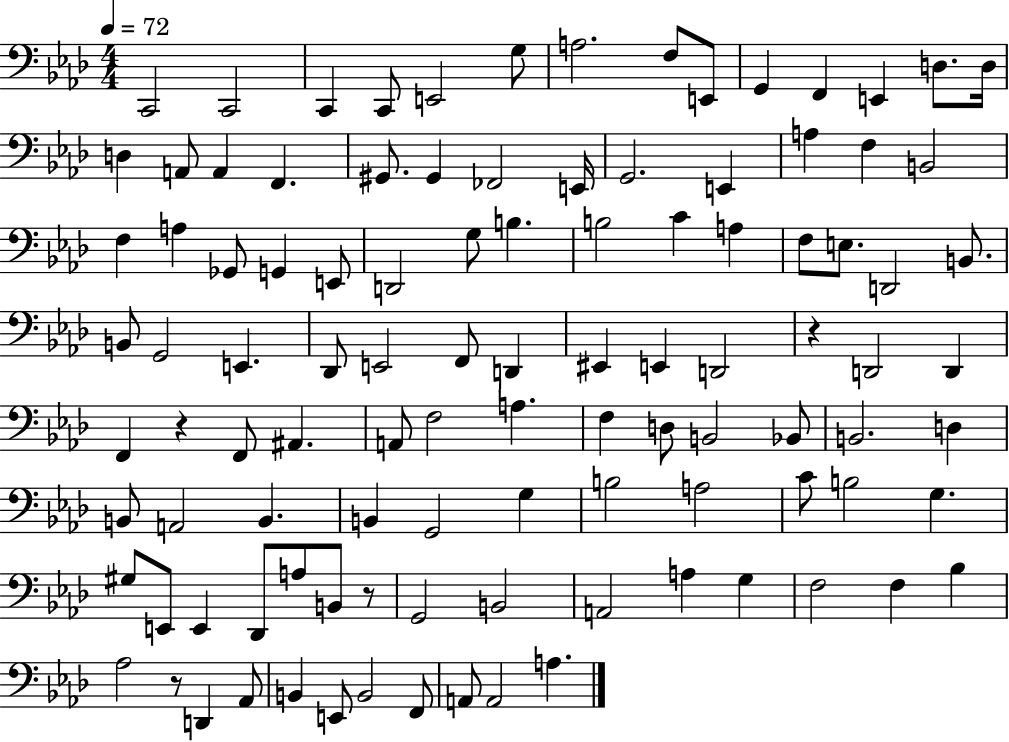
{
  \clef bass
  \numericTimeSignature
  \time 4/4
  \key aes \major
  \tempo 4 = 72
  c,2 c,2 | c,4 c,8 e,2 g8 | a2. f8 e,8 | g,4 f,4 e,4 d8. d16 | \break d4 a,8 a,4 f,4. | gis,8. gis,4 fes,2 e,16 | g,2. e,4 | a4 f4 b,2 | \break f4 a4 ges,8 g,4 e,8 | d,2 g8 b4. | b2 c'4 a4 | f8 e8. d,2 b,8. | \break b,8 g,2 e,4. | des,8 e,2 f,8 d,4 | eis,4 e,4 d,2 | r4 d,2 d,4 | \break f,4 r4 f,8 ais,4. | a,8 f2 a4. | f4 d8 b,2 bes,8 | b,2. d4 | \break b,8 a,2 b,4. | b,4 g,2 g4 | b2 a2 | c'8 b2 g4. | \break gis8 e,8 e,4 des,8 a8 b,8 r8 | g,2 b,2 | a,2 a4 g4 | f2 f4 bes4 | \break aes2 r8 d,4 aes,8 | b,4 e,8 b,2 f,8 | a,8 a,2 a4. | \bar "|."
}